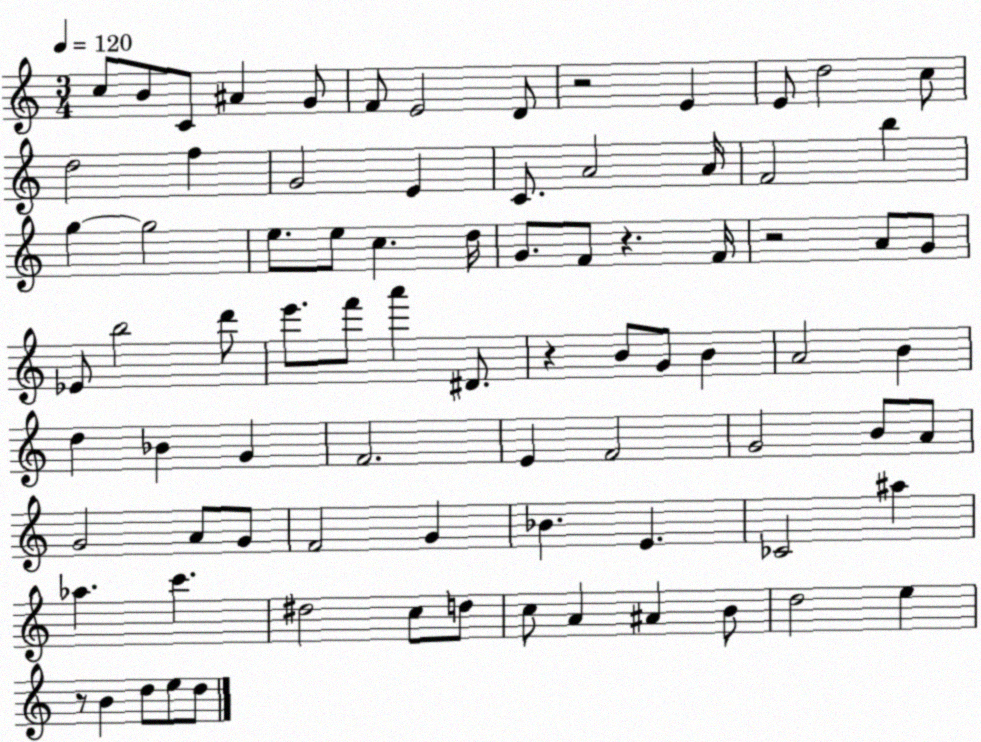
X:1
T:
M:3/4
L:1/8
Q:1/4=120
K:C
c B C ^A2 G | F E4 D | z4 E2 | E d4 c |
d4 f2 | G4 E2 | C3/2 A4 A/2 | F4 b2 |
g2- g4 | e3/2 e c3 d/2 | G3/2 F z3 F/2 | z4 A G |
_E b4 d' | e'3/2 f' a'2 ^D3/2 | z2 B G B2 | A4 B2 |
d2 _B2 G2 | F6 | E2 F4 | G4 B A |
G4 A G | F4 G2 | _B3 E3 | _C4 ^a2 |
_a3 c'3 | ^d4 c =d | c A2 ^A2 B | d4 e2 |
z B2 d e d |]